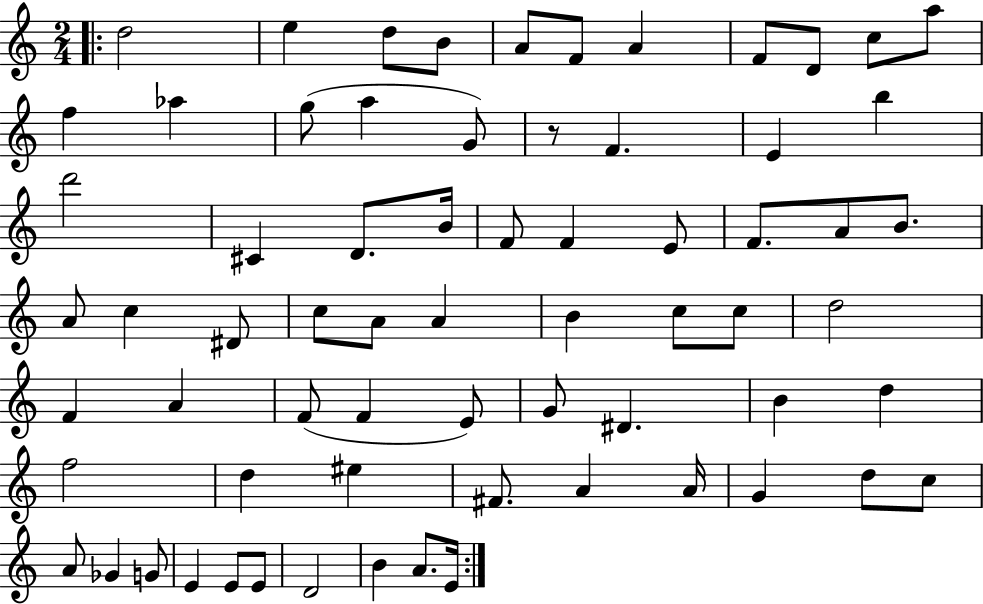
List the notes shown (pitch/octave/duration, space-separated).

D5/h E5/q D5/e B4/e A4/e F4/e A4/q F4/e D4/e C5/e A5/e F5/q Ab5/q G5/e A5/q G4/e R/e F4/q. E4/q B5/q D6/h C#4/q D4/e. B4/s F4/e F4/q E4/e F4/e. A4/e B4/e. A4/e C5/q D#4/e C5/e A4/e A4/q B4/q C5/e C5/e D5/h F4/q A4/q F4/e F4/q E4/e G4/e D#4/q. B4/q D5/q F5/h D5/q E#5/q F#4/e. A4/q A4/s G4/q D5/e C5/e A4/e Gb4/q G4/e E4/q E4/e E4/e D4/h B4/q A4/e. E4/s